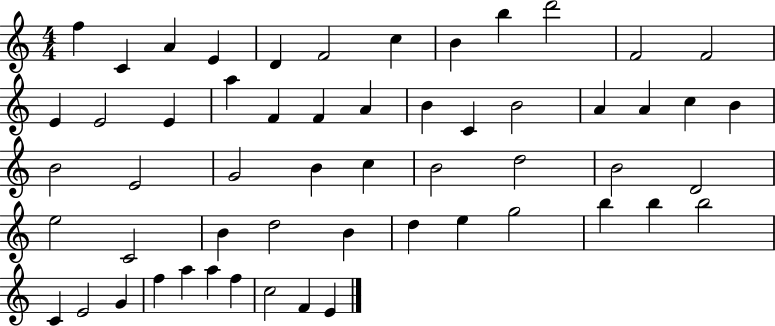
X:1
T:
M:4/4
L:1/8
K:C
f2 C2 A2 E2 | D2 F4 c2 | B2 b2 d'4 | F4 F4 |
E2 E4 E2 | a2 F2 F2 A2 | B2 C2 B4 | A2 A2 c2 B2 |
B4 E4 | G4 B2 c2 | B4 d4 | B4 D4 |
e4 C4 | B2 d4 B2 | d2 e2 g4 | b2 b2 b4 |
C2 E4 G2 | f2 a2 a2 f2 | c4 F2 E2 |]